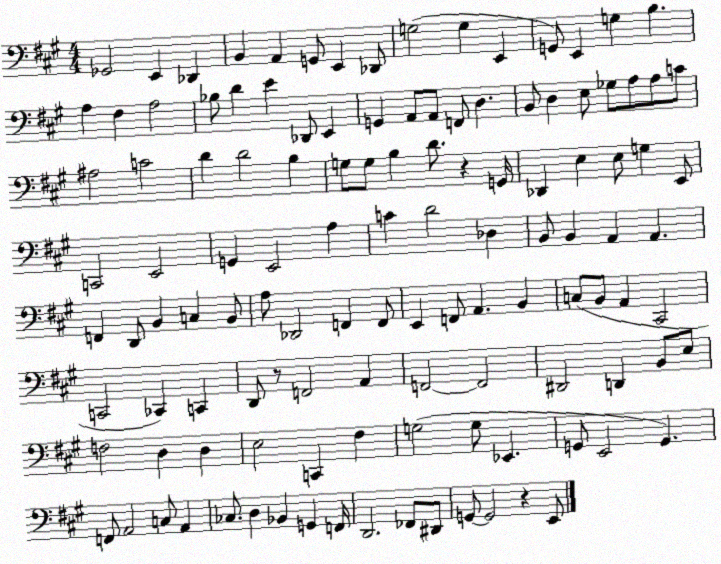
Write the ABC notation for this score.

X:1
T:
M:4/4
L:1/8
K:A clef=bass
_G,,4 E,,2 _D,,2 | B,,2 A,,2 =G,, E,,2 _D,, | (=G,4 =G,2 E,,2 | =G,,) E,,2 =G,2 B,3 |
A,2 F,2 A,4 | _B, D2 E2 _D,, E,,2 | =G,,2 A,, A,, =F,, D,3 | B,, D,2 E, _G, A, A, =C |
^A,4 =C4 | D2 D4 B,2 | =G, =G, B,2 D3/2 z2 =G,,/2 | _D,,2 E,2 E, =G,2 E,, |
=C,,4 E,,4 | =G,,2 E,,4 A,2 | =C2 D4 _D,2 | B,, B,,2 A,,2 A,,3 |
=F,,2 D,, B,,2 =C,2 B,, | A, _D,,4 =F,,2 =F,, | E,,2 =F,, A,,3 B,,2 | (=C, B,, A,,2 ^C,,4 |
=C,,4 _C,,2) =C,,2 | D,, z =F,,4 A,,2 | =F,,4- =F,,4 | ^D,,4 =D,,2 B,, E, |
=F,4 D,2 D,2 | E,4 =C,,2 F,2 | (=G,4 =G, _E,,3 | =G,, E,,4 =G,,3) |
=F,, A,,4 =C, A,,2 | _C,3/2 D,2 _B,,2 =G,,2 =F,,/2 | D,,6 _F,, ^D,, | =G,,- =G,,4 z2 E,, |]